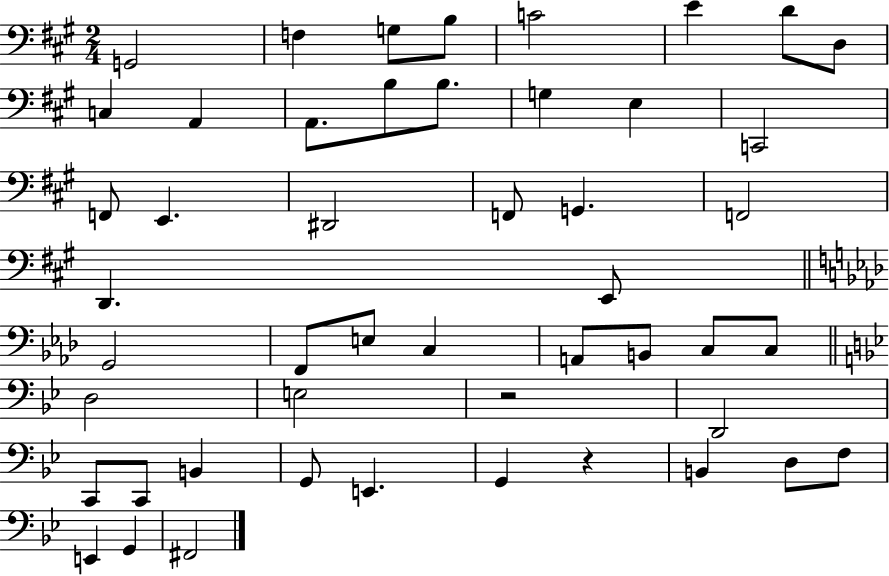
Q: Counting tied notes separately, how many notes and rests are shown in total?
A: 49